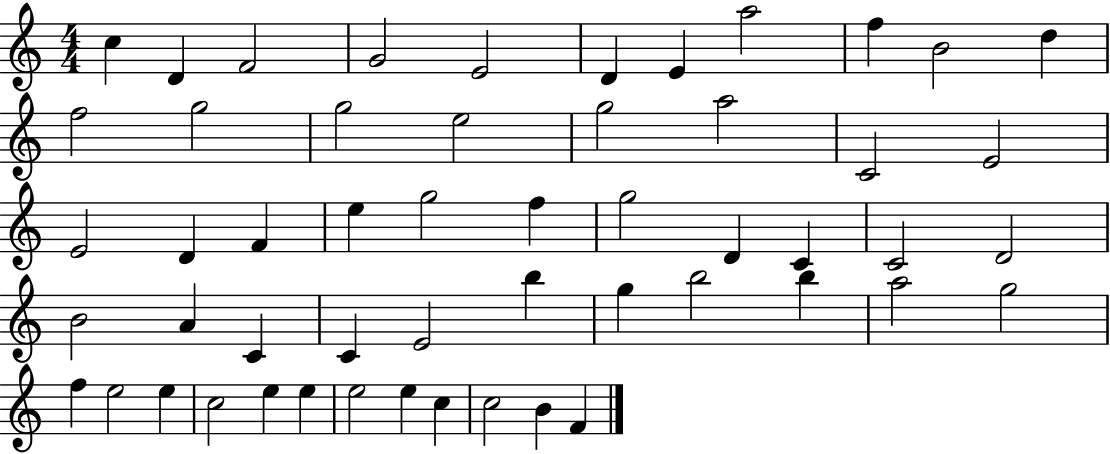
C5/q D4/q F4/h G4/h E4/h D4/q E4/q A5/h F5/q B4/h D5/q F5/h G5/h G5/h E5/h G5/h A5/h C4/h E4/h E4/h D4/q F4/q E5/q G5/h F5/q G5/h D4/q C4/q C4/h D4/h B4/h A4/q C4/q C4/q E4/h B5/q G5/q B5/h B5/q A5/h G5/h F5/q E5/h E5/q C5/h E5/q E5/q E5/h E5/q C5/q C5/h B4/q F4/q